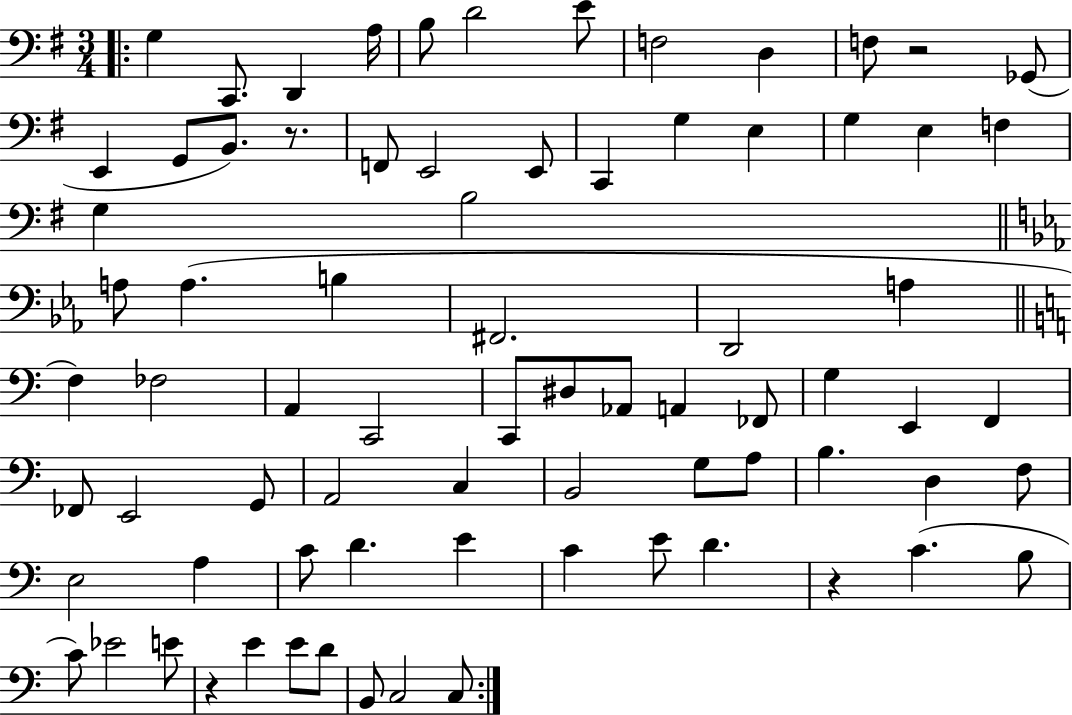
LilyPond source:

{
  \clef bass
  \numericTimeSignature
  \time 3/4
  \key g \major
  \repeat volta 2 { \bar ".|:" g4 c,8. d,4 a16 | b8 d'2 e'8 | f2 d4 | f8 r2 ges,8( | \break e,4 g,8 b,8.) r8. | f,8 e,2 e,8 | c,4 g4 e4 | g4 e4 f4 | \break g4 b2 | \bar "||" \break \key c \minor a8 a4.( b4 | fis,2. | d,2 a4 | \bar "||" \break \key c \major f4) fes2 | a,4 c,2 | c,8 dis8 aes,8 a,4 fes,8 | g4 e,4 f,4 | \break fes,8 e,2 g,8 | a,2 c4 | b,2 g8 a8 | b4. d4 f8 | \break e2 a4 | c'8 d'4. e'4 | c'4 e'8 d'4. | r4 c'4.( b8 | \break c'8) ees'2 e'8 | r4 e'4 e'8 d'8 | b,8 c2 c8 | }
}